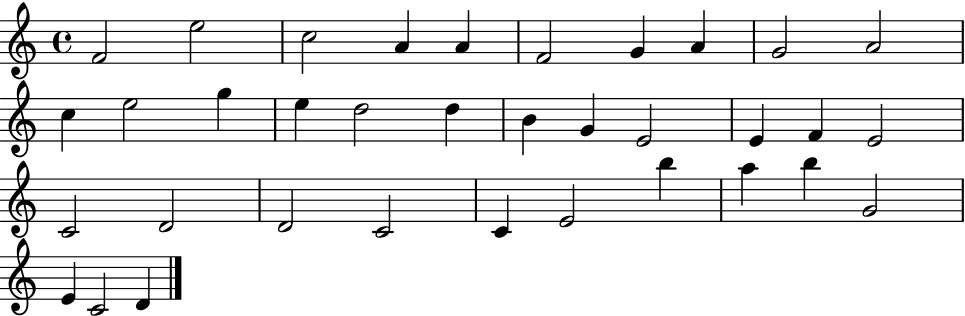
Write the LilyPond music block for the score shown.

{
  \clef treble
  \time 4/4
  \defaultTimeSignature
  \key c \major
  f'2 e''2 | c''2 a'4 a'4 | f'2 g'4 a'4 | g'2 a'2 | \break c''4 e''2 g''4 | e''4 d''2 d''4 | b'4 g'4 e'2 | e'4 f'4 e'2 | \break c'2 d'2 | d'2 c'2 | c'4 e'2 b''4 | a''4 b''4 g'2 | \break e'4 c'2 d'4 | \bar "|."
}